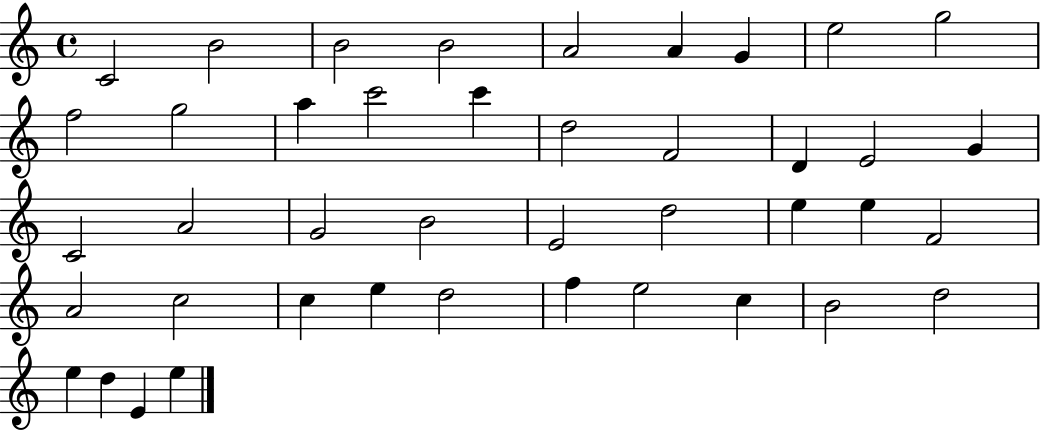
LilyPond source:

{
  \clef treble
  \time 4/4
  \defaultTimeSignature
  \key c \major
  c'2 b'2 | b'2 b'2 | a'2 a'4 g'4 | e''2 g''2 | \break f''2 g''2 | a''4 c'''2 c'''4 | d''2 f'2 | d'4 e'2 g'4 | \break c'2 a'2 | g'2 b'2 | e'2 d''2 | e''4 e''4 f'2 | \break a'2 c''2 | c''4 e''4 d''2 | f''4 e''2 c''4 | b'2 d''2 | \break e''4 d''4 e'4 e''4 | \bar "|."
}